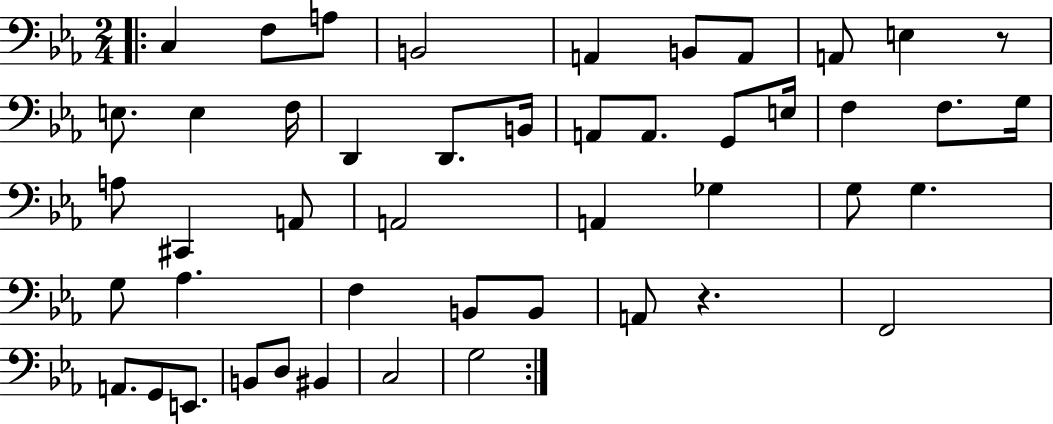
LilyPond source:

{
  \clef bass
  \numericTimeSignature
  \time 2/4
  \key ees \major
  \repeat volta 2 { \bar ".|:" c4 f8 a8 | b,2 | a,4 b,8 a,8 | a,8 e4 r8 | \break e8. e4 f16 | d,4 d,8. b,16 | a,8 a,8. g,8 e16 | f4 f8. g16 | \break a8 cis,4 a,8 | a,2 | a,4 ges4 | g8 g4. | \break g8 aes4. | f4 b,8 b,8 | a,8 r4. | f,2 | \break a,8. g,8 e,8. | b,8 d8 bis,4 | c2 | g2 | \break }
}